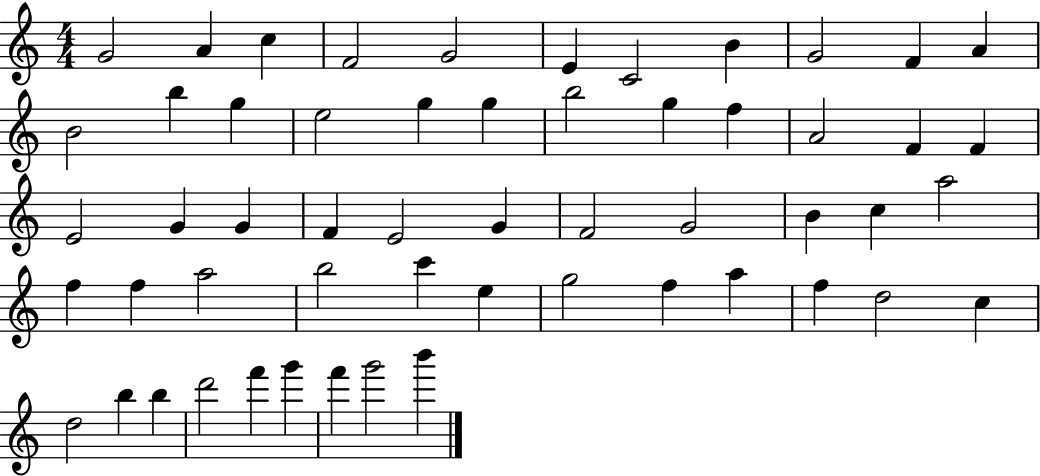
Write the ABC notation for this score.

X:1
T:
M:4/4
L:1/8
K:C
G4 A2 c2 | F4 G4 | E2 C4 B2 | G4 F2 A2 |
B4 b2 g2 | e4 g2 g2 | b4 g2 f2 | A4 F2 F2 |
E4 G2 G2 | F2 E4 G2 | F4 G4 | B2 c2 a4 |
f2 f2 a4 | b4 c'2 e2 | g4 f2 a2 | f2 d4 c2 |
d4 b2 b2 | d'4 f'2 g'2 | f'2 g'4 b'2 |]